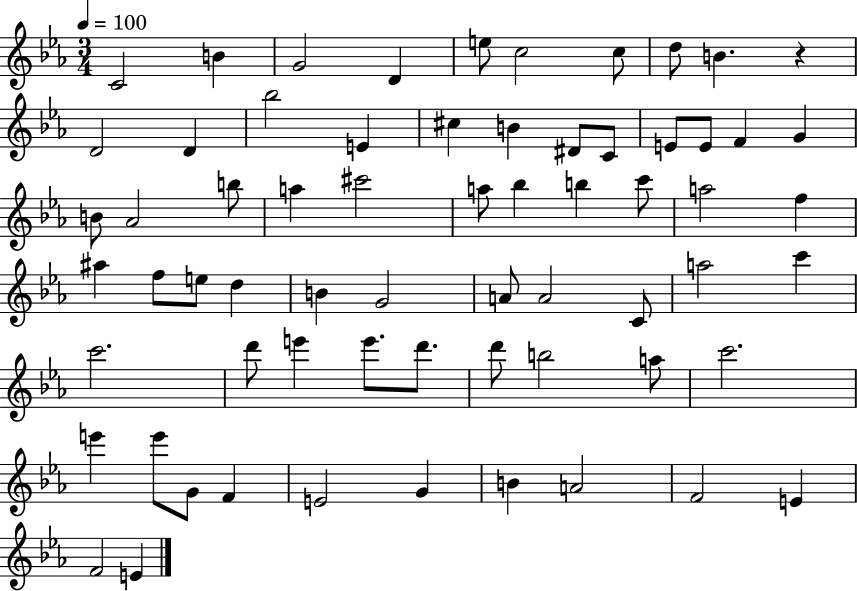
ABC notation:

X:1
T:
M:3/4
L:1/8
Q:1/4=100
K:Eb
C4 =B2 | G4 D2 | =e c4 c | d =B3 z2 |
D4 D2 | b4 =E2 | ^c2 =B2 ^D =C | =E =E F2 G2 |
=B A4 =b | =a2 ^c'4 | =a b2 =b2 c' | =a4 f2 |
^a2 f =e d2 | =B2 G4 | =A =A4 C | =a4 c'2 |
c'6 | d' =e'2 =e'3/2 d'3/2 | d' =b4 =a | c'6 |
=e'2 =e' G F2 | =E4 G2 | =B2 =A4 | F4 =E2 |
F4 =E2 |]